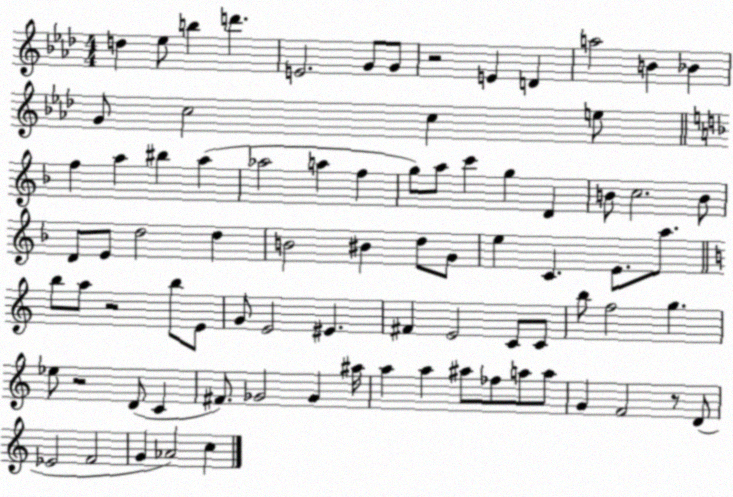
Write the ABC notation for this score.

X:1
T:
M:4/4
L:1/8
K:Ab
=d2 e =b2 =d'3 | =E6 G G | z4 =E2 =D2 | =a4 =B2 _B2 |
G c4 c2 =e ||
K:F
f2 a2 ^b2 (a2 | _a4 =a2 f2 | g) a c'2 g2 D2 | =B c6 =B |
D E d4 d2 | =B4 ^B2 d G | e2 C3 E3/2 a3/2 ||
K:C
b a z4 b E | G E4 ^E3 | ^F2 E4 C C | b f4 g3 |
_e z4 (D C2 | ^F3/2) _G4 _G2 ^a/2 | a2 a2 ^a _f =a =a | G2 F4 z (D |
_E4 F4 | G2 _A4) c2 |]